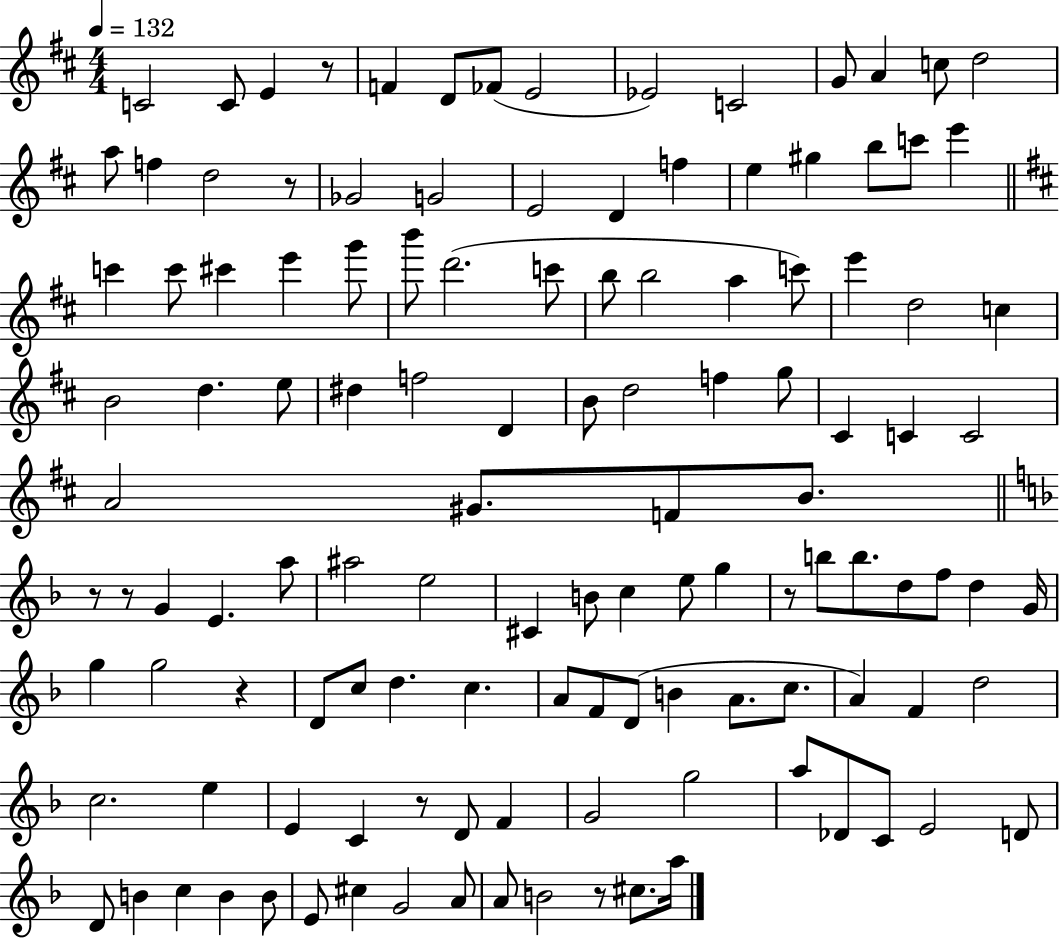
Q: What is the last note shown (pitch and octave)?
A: A5